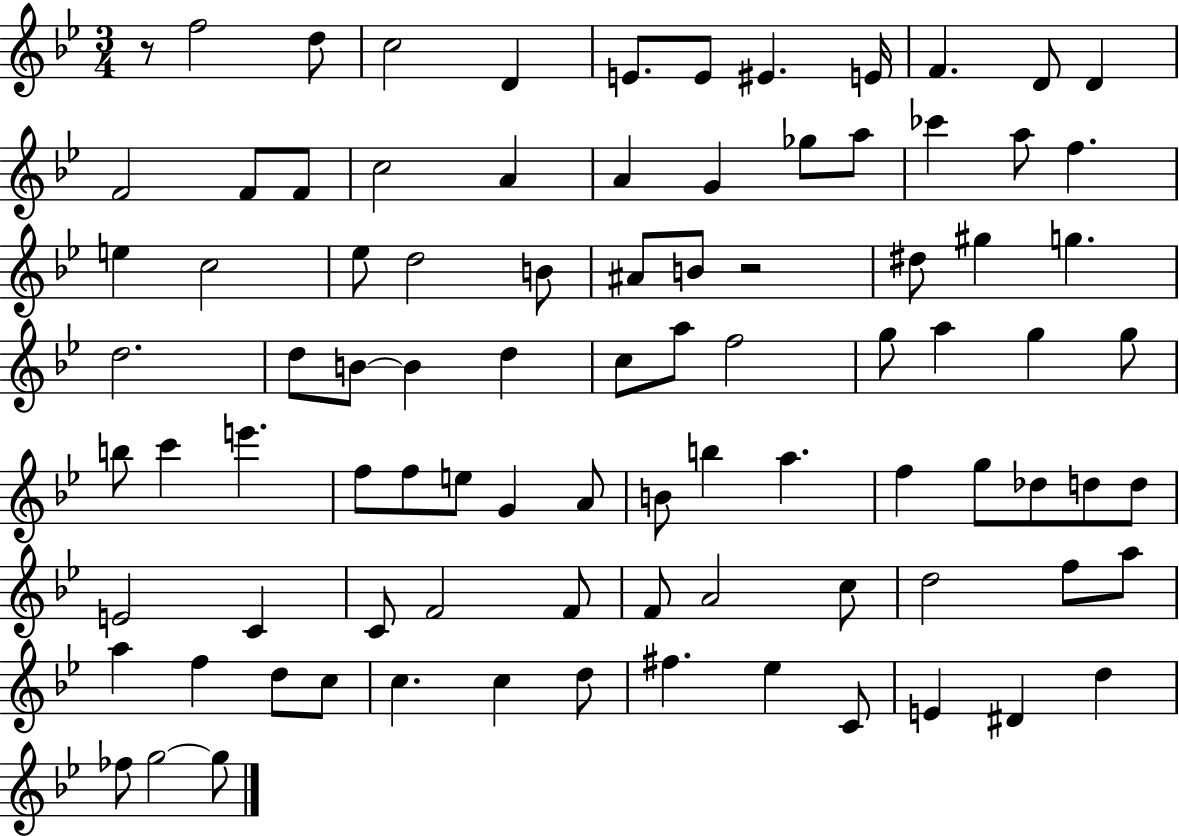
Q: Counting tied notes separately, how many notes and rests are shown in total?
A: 90